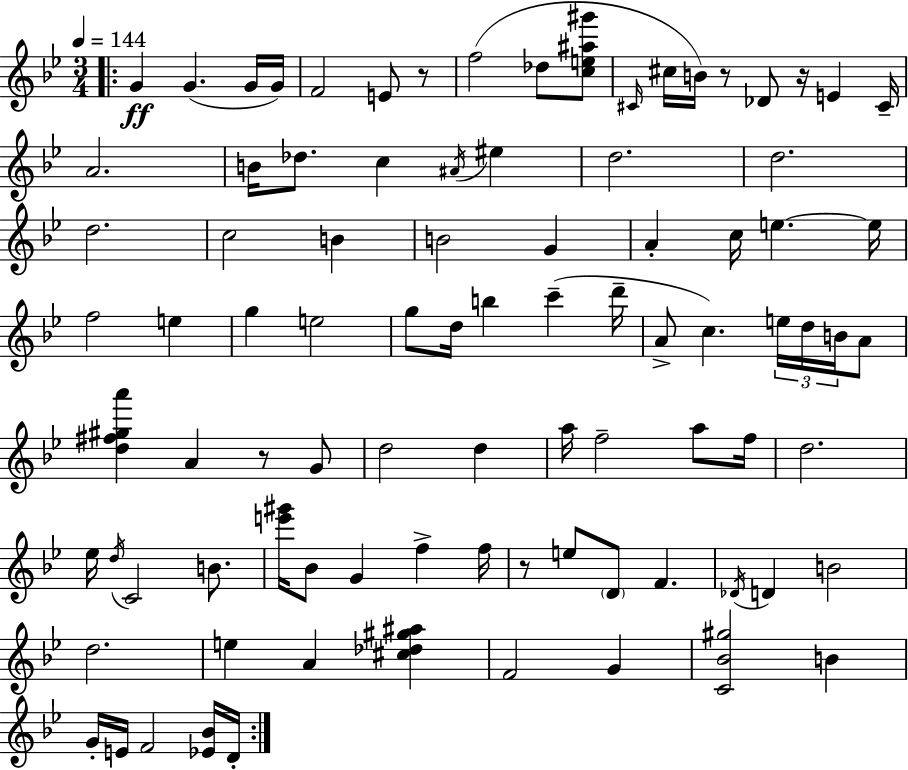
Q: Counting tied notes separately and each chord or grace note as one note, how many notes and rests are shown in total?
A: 90